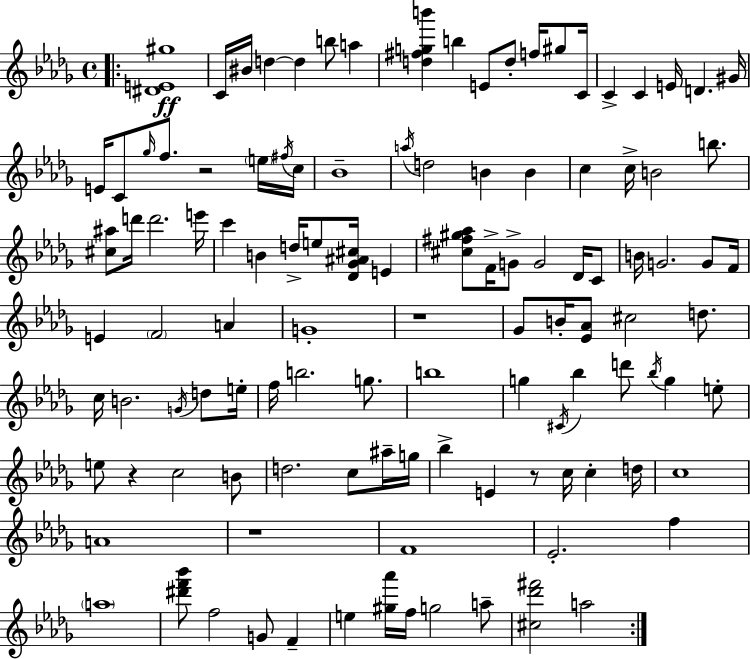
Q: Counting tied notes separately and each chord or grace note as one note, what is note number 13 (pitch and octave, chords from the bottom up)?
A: G#5